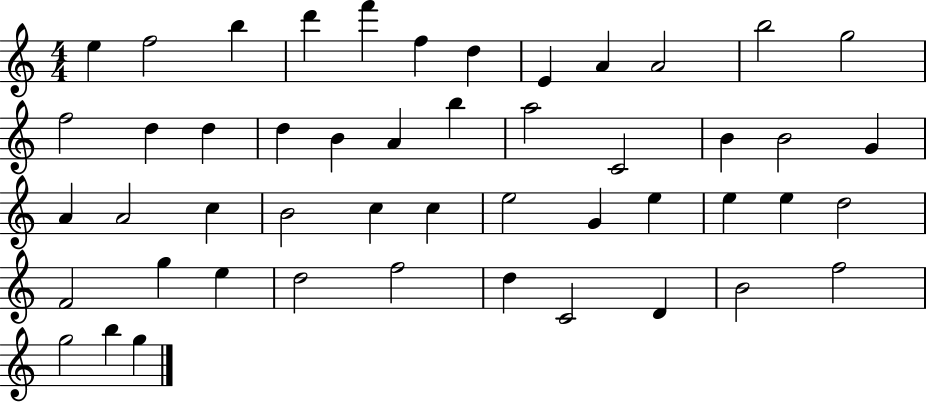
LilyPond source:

{
  \clef treble
  \numericTimeSignature
  \time 4/4
  \key c \major
  e''4 f''2 b''4 | d'''4 f'''4 f''4 d''4 | e'4 a'4 a'2 | b''2 g''2 | \break f''2 d''4 d''4 | d''4 b'4 a'4 b''4 | a''2 c'2 | b'4 b'2 g'4 | \break a'4 a'2 c''4 | b'2 c''4 c''4 | e''2 g'4 e''4 | e''4 e''4 d''2 | \break f'2 g''4 e''4 | d''2 f''2 | d''4 c'2 d'4 | b'2 f''2 | \break g''2 b''4 g''4 | \bar "|."
}